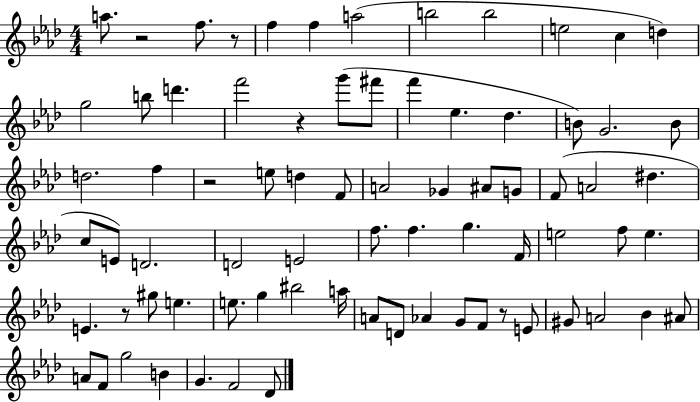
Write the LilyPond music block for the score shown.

{
  \clef treble
  \numericTimeSignature
  \time 4/4
  \key aes \major
  a''8. r2 f''8. r8 | f''4 f''4 a''2( | b''2 b''2 | e''2 c''4 d''4) | \break g''2 b''8 d'''4. | f'''2 r4 g'''8( fis'''8 | f'''4 ees''4. des''4. | b'8) g'2. b'8 | \break d''2. f''4 | r2 e''8 d''4 f'8 | a'2 ges'4 ais'8 g'8 | f'8( a'2 dis''4. | \break c''8 e'8) d'2. | d'2 e'2 | f''8. f''4. g''4. f'16 | e''2 f''8 e''4. | \break e'4. r8 gis''8 e''4. | e''8. g''4 bis''2 a''16 | a'8 d'8 aes'4 g'8 f'8 r8 e'8 | gis'8 a'2 bes'4 ais'8 | \break a'8 f'8 g''2 b'4 | g'4. f'2 des'8 | \bar "|."
}